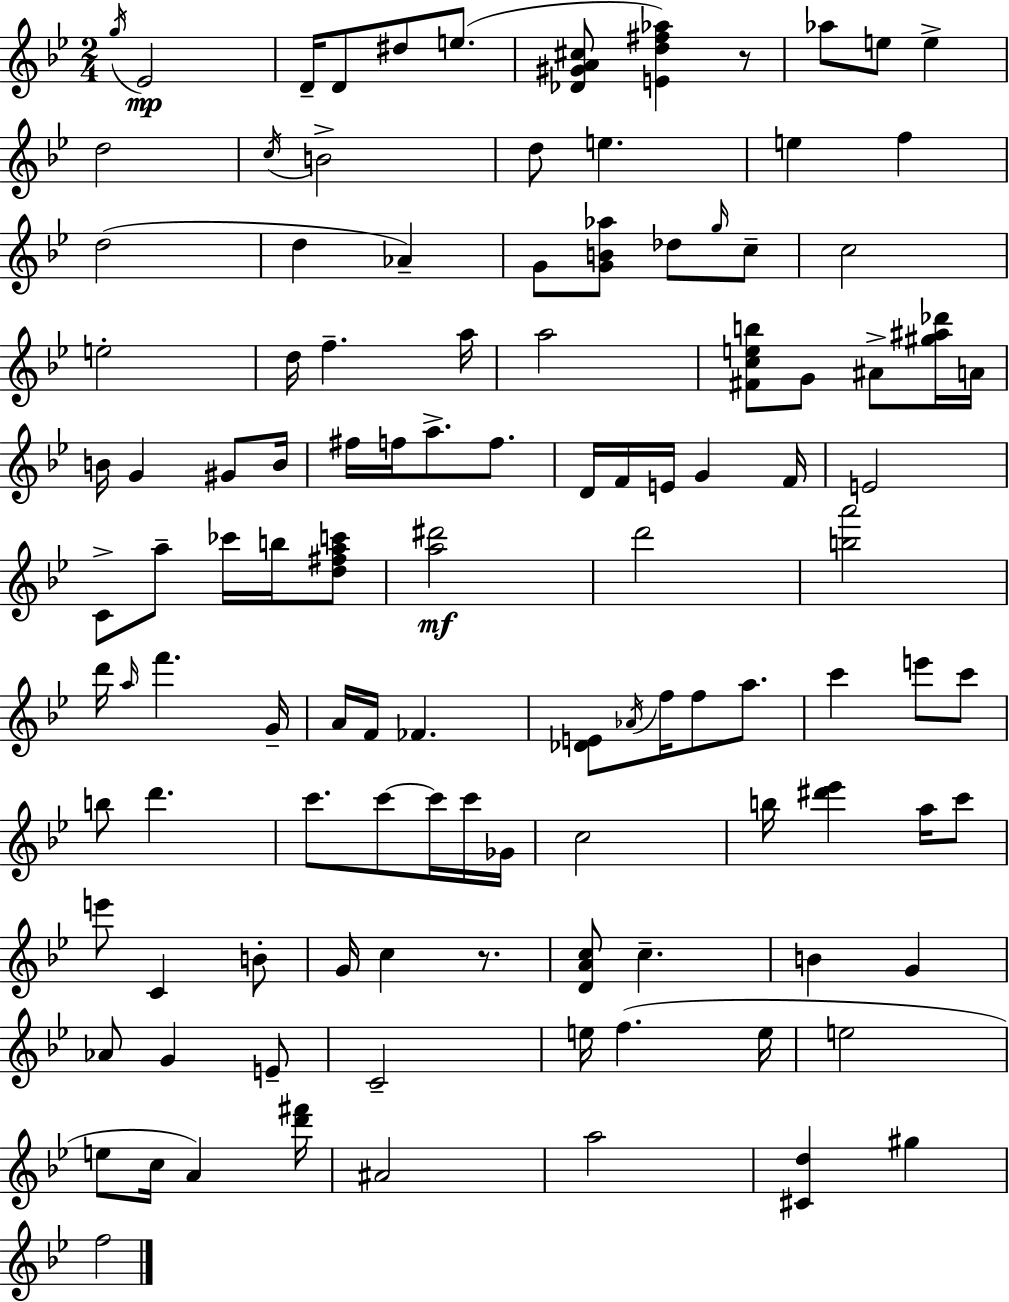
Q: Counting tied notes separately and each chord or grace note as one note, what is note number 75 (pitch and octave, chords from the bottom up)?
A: B5